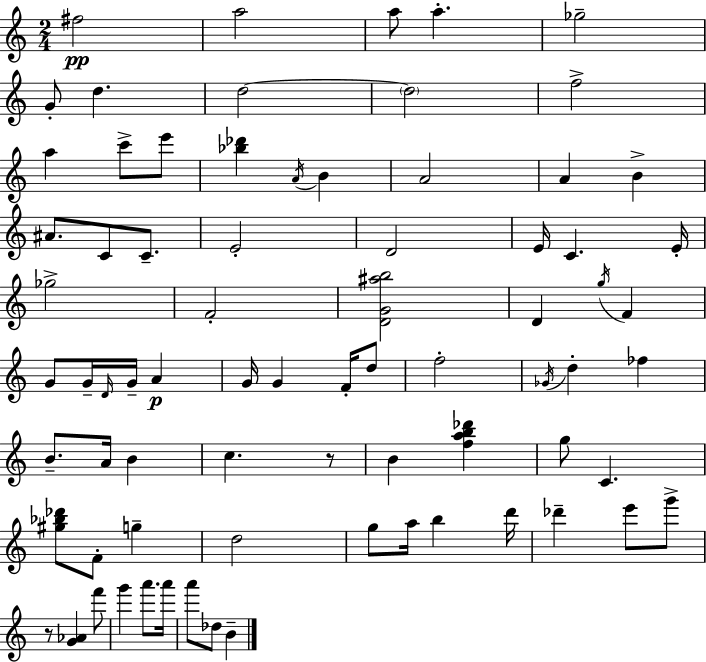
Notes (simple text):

F#5/h A5/h A5/e A5/q. Gb5/h G4/e D5/q. D5/h D5/h F5/h A5/q C6/e E6/e [Bb5,Db6]/q {A4/s} B4/q A4/h A4/q B4/q A#4/e. C4/e C4/e. E4/h D4/h E4/s C4/q. E4/s Gb5/h F4/h [D4,G4,A#5,B5]/h D4/q {G5/s} F4/q G4/e G4/s {D4/s} G4/s A4/q G4/s G4/q F4/s D5/e F5/h {Gb4/s} D5/q Fb5/q B4/e. A4/s B4/q C5/q. R/e B4/q [F5,A5,B5,Db6]/q G5/e C4/q. [G#5,Bb5,Db6]/e F4/e G5/q D5/h G5/e A5/s B5/q D6/s Db6/q E6/e G6/e R/e [G4,Ab4]/q F6/e G6/q A6/e. A6/s A6/e Db5/e B4/q